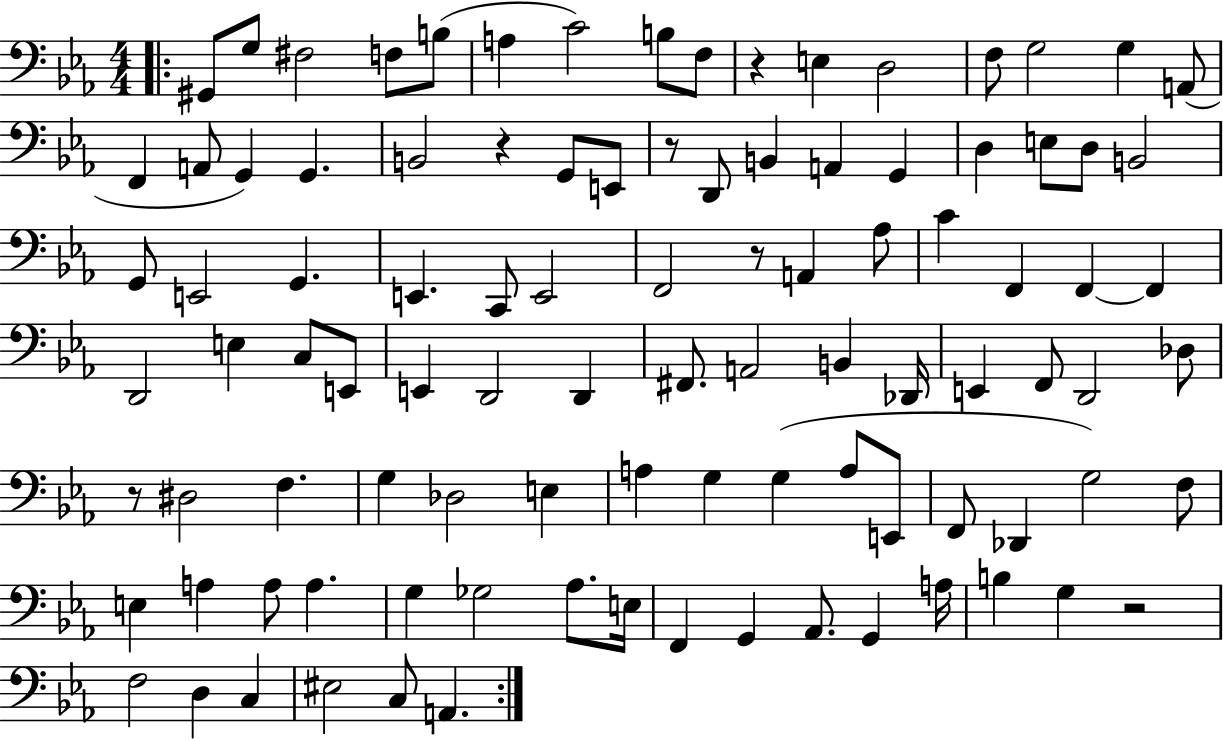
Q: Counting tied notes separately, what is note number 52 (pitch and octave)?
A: A2